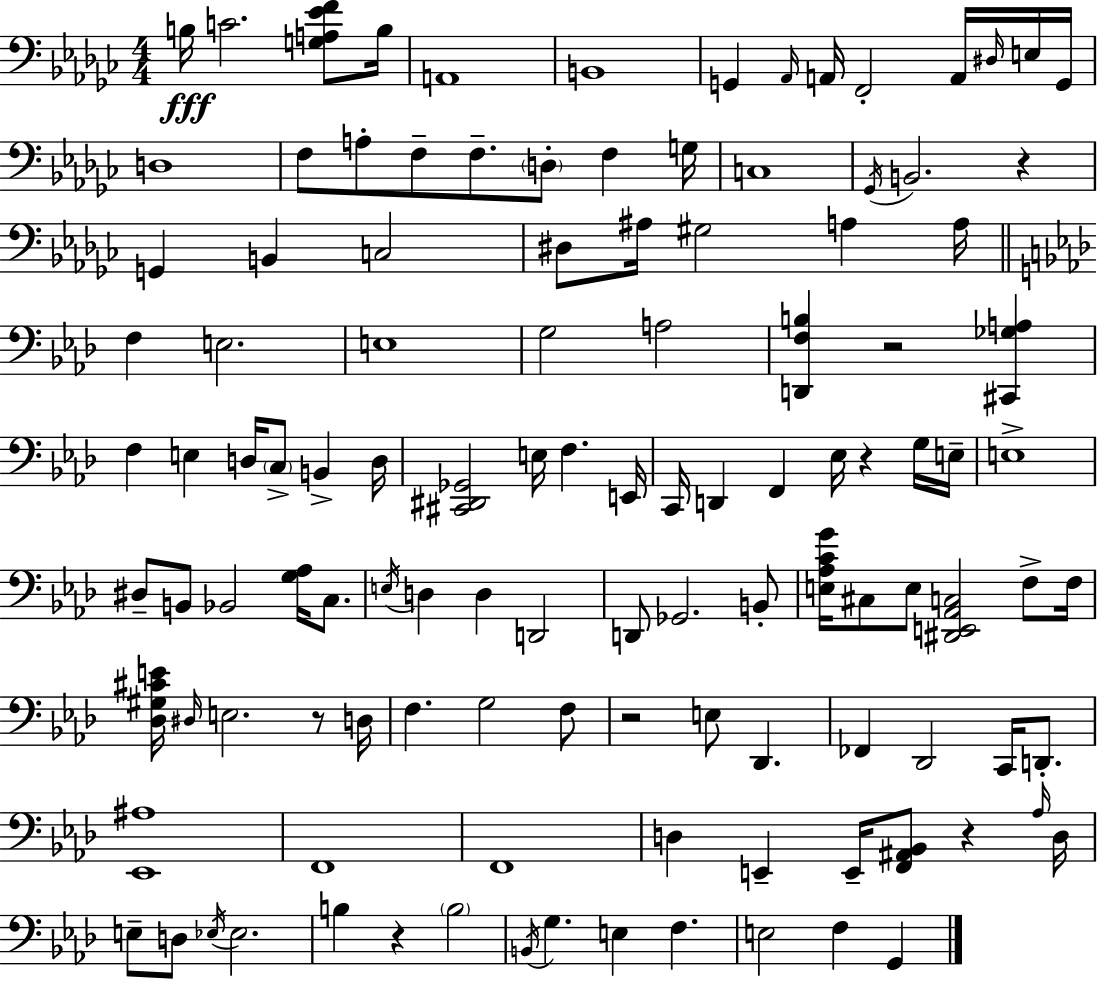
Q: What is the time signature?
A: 4/4